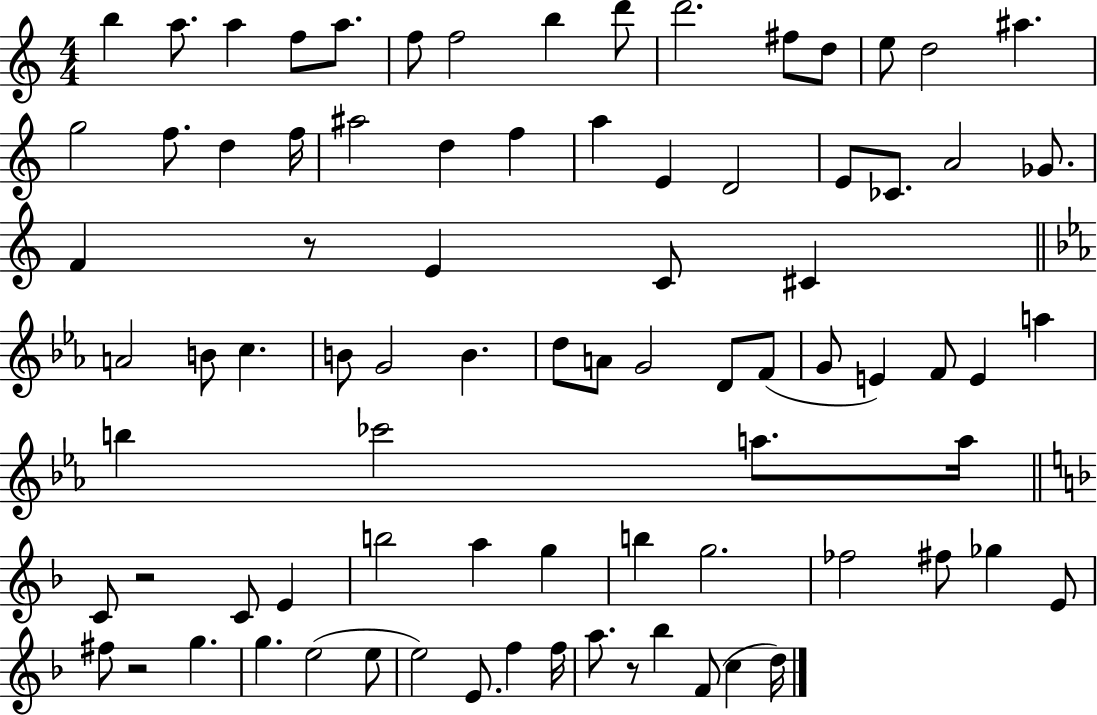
B5/q A5/e. A5/q F5/e A5/e. F5/e F5/h B5/q D6/e D6/h. F#5/e D5/e E5/e D5/h A#5/q. G5/h F5/e. D5/q F5/s A#5/h D5/q F5/q A5/q E4/q D4/h E4/e Cb4/e. A4/h Gb4/e. F4/q R/e E4/q C4/e C#4/q A4/h B4/e C5/q. B4/e G4/h B4/q. D5/e A4/e G4/h D4/e F4/e G4/e E4/q F4/e E4/q A5/q B5/q Cb6/h A5/e. A5/s C4/e R/h C4/e E4/q B5/h A5/q G5/q B5/q G5/h. Fb5/h F#5/e Gb5/q E4/e F#5/e R/h G5/q. G5/q. E5/h E5/e E5/h E4/e. F5/q F5/s A5/e. R/e Bb5/q F4/e C5/q D5/s